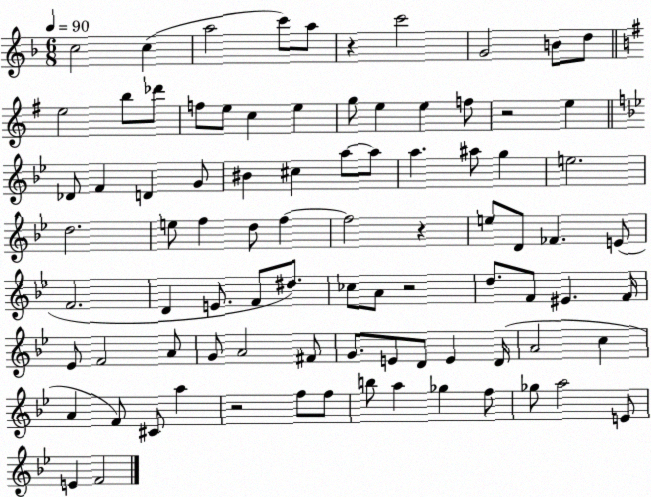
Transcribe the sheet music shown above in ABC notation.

X:1
T:
M:6/8
L:1/8
Q:1/4=90
K:F
c4 (c2 | a4 c') a | z2 c'4 | G4 =B d ||
K:Em
e4 b _d' | =f e c2 e2 | g e2 e2 =f | z4 e2 ||
K:Gm
_D F2 =D2 G | ^B2 ^c2 a- a | a3 ^a g2 | =e6 |
d6 | =e f2 d f2- | f4 z2 | =e D _F3 (=E |
F6 | D2 =E3/2 F ^d3/2) | _c A z4 | d3/2 F ^E3 F/2 |
E F4 A | G A4 ^F | G3/2 =E D =E2 (D/2 | A4 c2 |
A2 F) ^C a2 | z4 f f | =b a2 _g2 f | _g a4 =E |
=E2 F4 |]